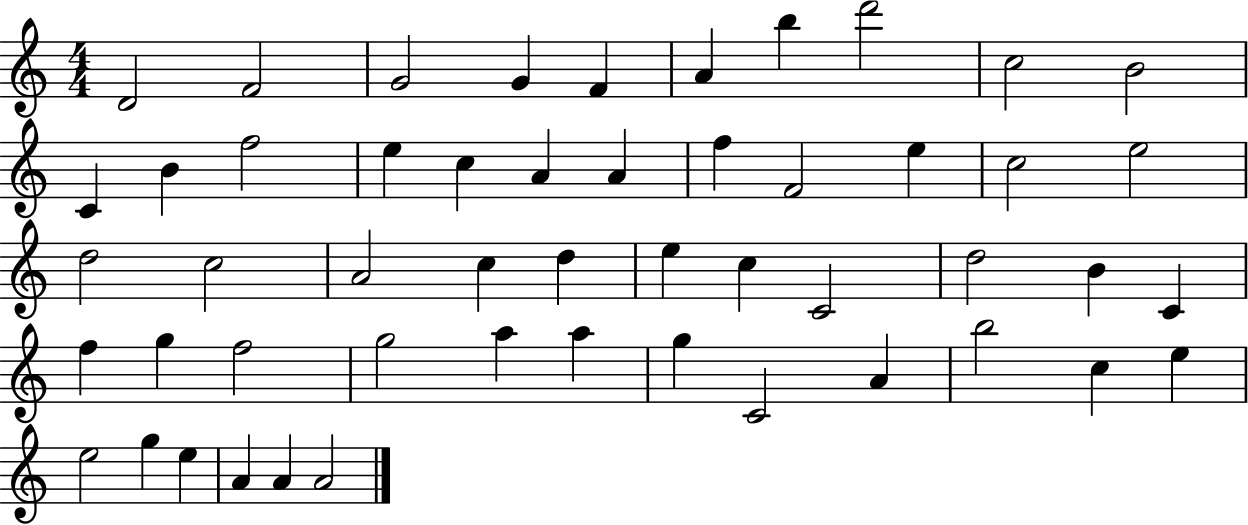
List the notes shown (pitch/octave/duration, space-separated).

D4/h F4/h G4/h G4/q F4/q A4/q B5/q D6/h C5/h B4/h C4/q B4/q F5/h E5/q C5/q A4/q A4/q F5/q F4/h E5/q C5/h E5/h D5/h C5/h A4/h C5/q D5/q E5/q C5/q C4/h D5/h B4/q C4/q F5/q G5/q F5/h G5/h A5/q A5/q G5/q C4/h A4/q B5/h C5/q E5/q E5/h G5/q E5/q A4/q A4/q A4/h